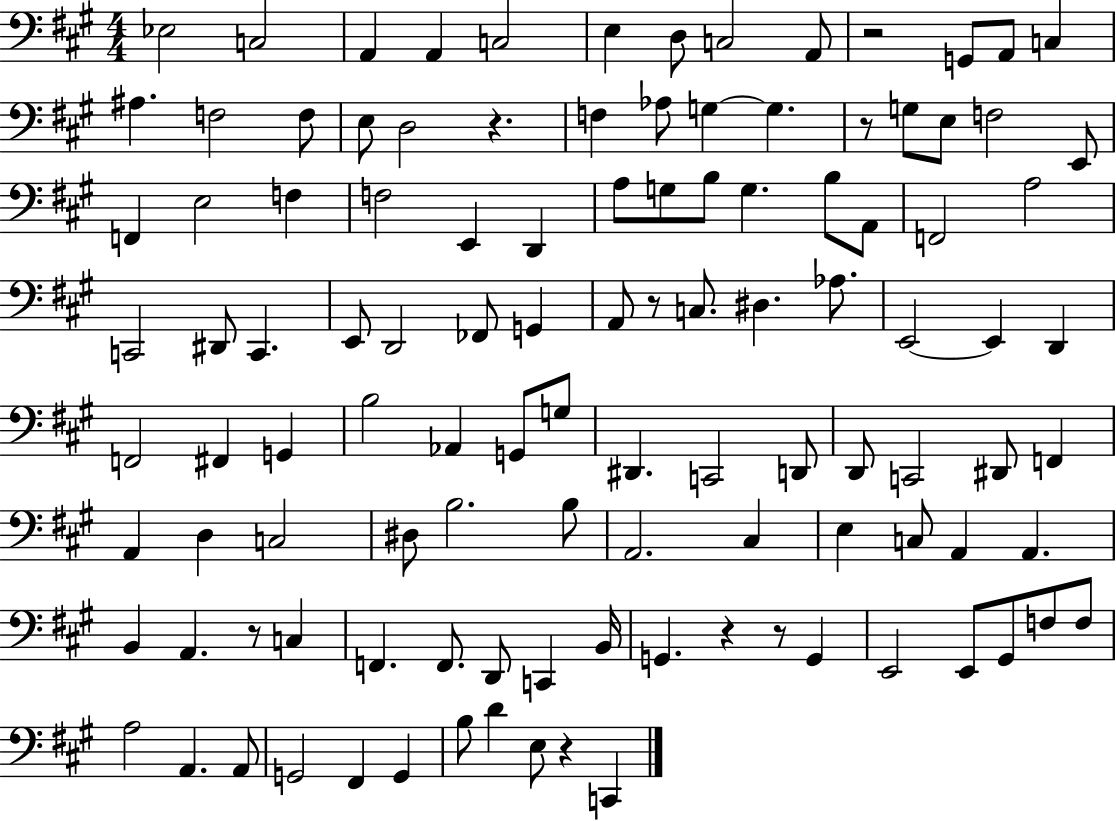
{
  \clef bass
  \numericTimeSignature
  \time 4/4
  \key a \major
  ees2 c2 | a,4 a,4 c2 | e4 d8 c2 a,8 | r2 g,8 a,8 c4 | \break ais4. f2 f8 | e8 d2 r4. | f4 aes8 g4~ g4. | r8 g8 e8 f2 e,8 | \break f,4 e2 f4 | f2 e,4 d,4 | a8 g8 b8 g4. b8 a,8 | f,2 a2 | \break c,2 dis,8 c,4. | e,8 d,2 fes,8 g,4 | a,8 r8 c8. dis4. aes8. | e,2~ e,4 d,4 | \break f,2 fis,4 g,4 | b2 aes,4 g,8 g8 | dis,4. c,2 d,8 | d,8 c,2 dis,8 f,4 | \break a,4 d4 c2 | dis8 b2. b8 | a,2. cis4 | e4 c8 a,4 a,4. | \break b,4 a,4. r8 c4 | f,4. f,8. d,8 c,4 b,16 | g,4. r4 r8 g,4 | e,2 e,8 gis,8 f8 f8 | \break a2 a,4. a,8 | g,2 fis,4 g,4 | b8 d'4 e8 r4 c,4 | \bar "|."
}